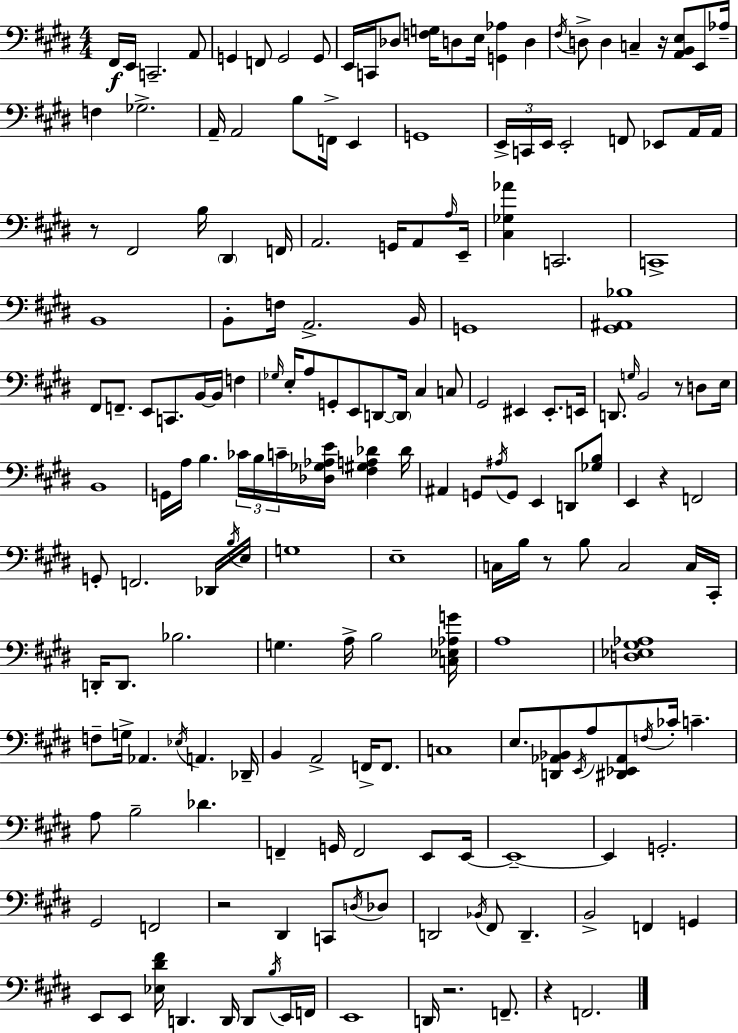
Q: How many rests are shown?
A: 8